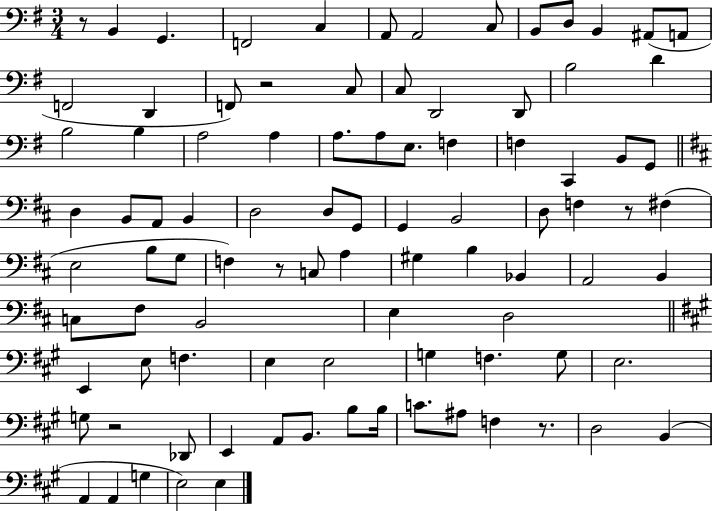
R/e B2/q G2/q. F2/h C3/q A2/e A2/h C3/e B2/e D3/e B2/q A#2/e A2/e F2/h D2/q F2/e R/h C3/e C3/e D2/h D2/e B3/h D4/q B3/h B3/q A3/h A3/q A3/e. A3/e E3/e. F3/q F3/q C2/q B2/e G2/e D3/q B2/e A2/e B2/q D3/h D3/e G2/e G2/q B2/h D3/e F3/q R/e F#3/q E3/h B3/e G3/e F3/q R/e C3/e A3/q G#3/q B3/q Bb2/q A2/h B2/q C3/e F#3/e B2/h E3/q D3/h E2/q E3/e F3/q. E3/q E3/h G3/q F3/q. G3/e E3/h. G3/e R/h Db2/e E2/q A2/e B2/e. B3/e B3/s C4/e. A#3/e F3/q R/e. D3/h B2/q A2/q A2/q G3/q E3/h E3/q